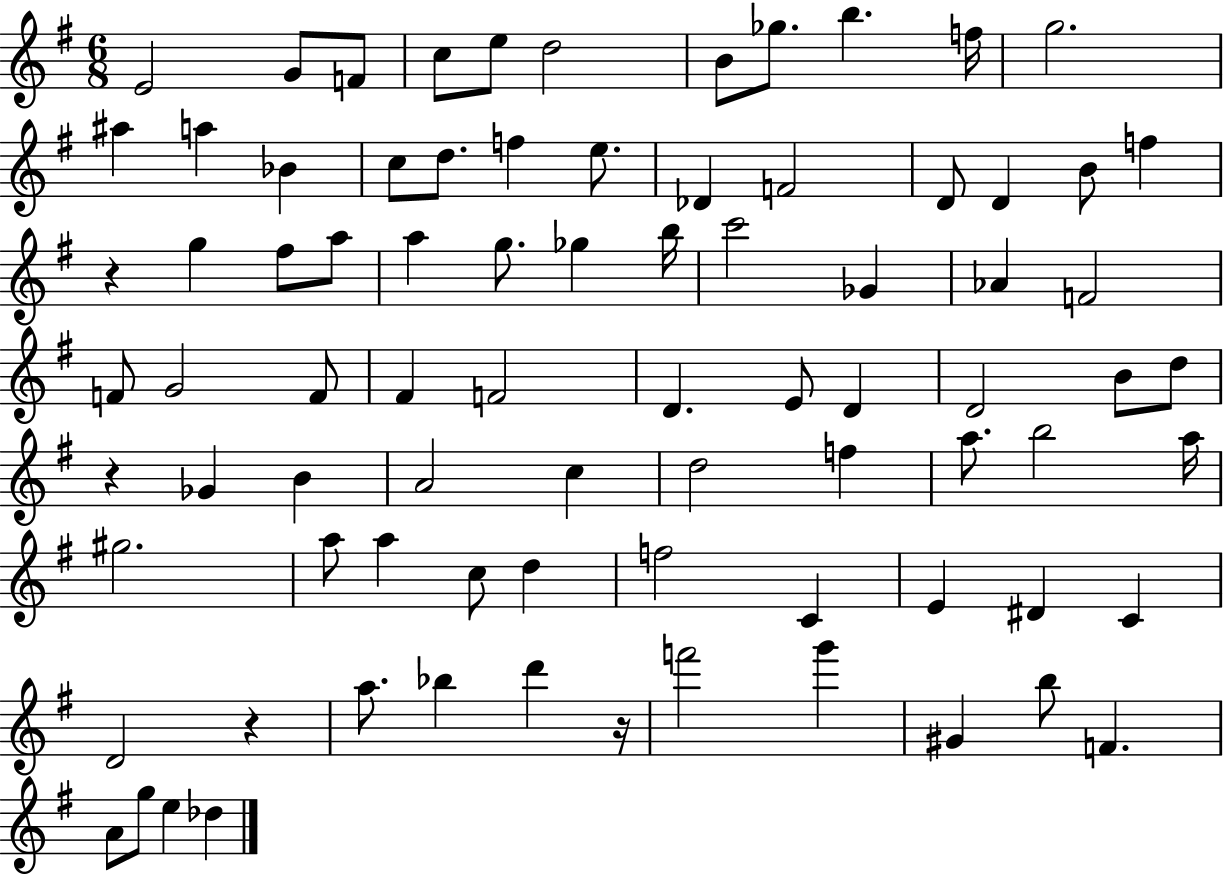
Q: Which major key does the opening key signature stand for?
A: G major